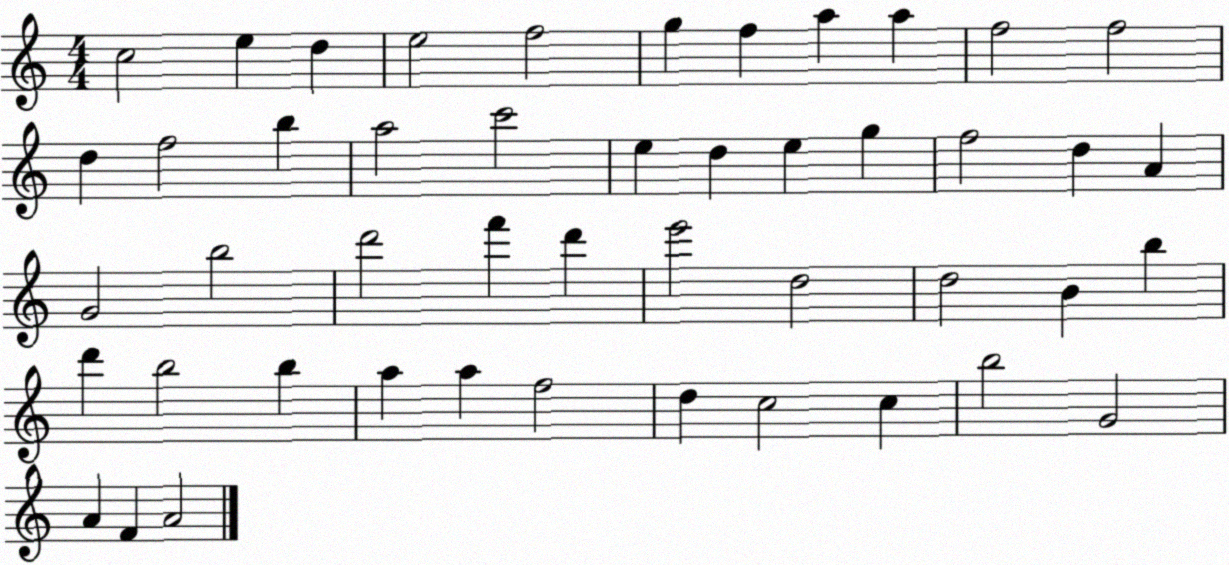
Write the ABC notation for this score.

X:1
T:
M:4/4
L:1/8
K:C
c4 e2 d2 | e4 f4 | g2 f2 a2 a2 | f4 f4 |
d2 f4 b2 | a4 c'4 | e2 d2 e2 g2 | f4 d2 A2 |
G4 b4 | d'4 f'2 d'2 | e'4 d4 | d4 B2 b2 |
d'2 b4 b2 | a2 a2 f4 | d2 c4 c2 | b4 G4 |
A2 F2 A4 |]